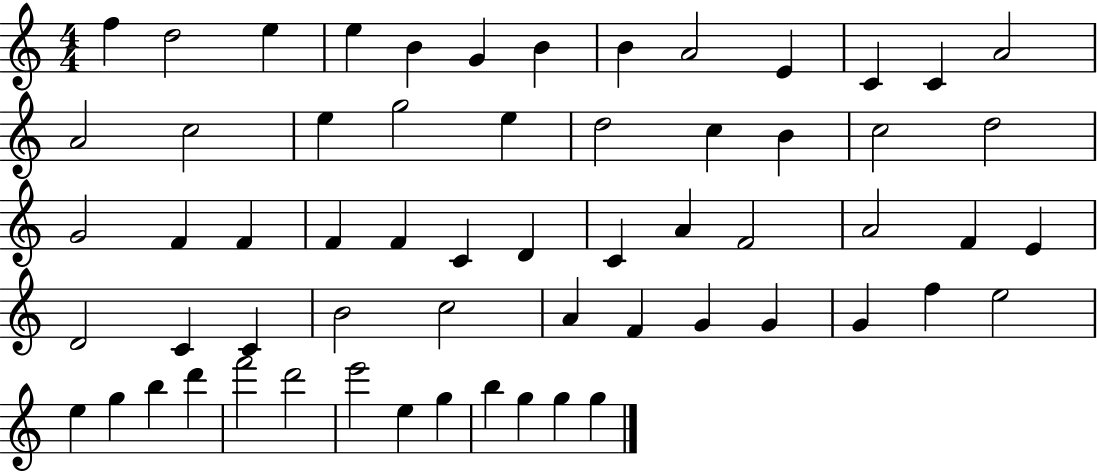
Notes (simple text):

F5/q D5/h E5/q E5/q B4/q G4/q B4/q B4/q A4/h E4/q C4/q C4/q A4/h A4/h C5/h E5/q G5/h E5/q D5/h C5/q B4/q C5/h D5/h G4/h F4/q F4/q F4/q F4/q C4/q D4/q C4/q A4/q F4/h A4/h F4/q E4/q D4/h C4/q C4/q B4/h C5/h A4/q F4/q G4/q G4/q G4/q F5/q E5/h E5/q G5/q B5/q D6/q F6/h D6/h E6/h E5/q G5/q B5/q G5/q G5/q G5/q